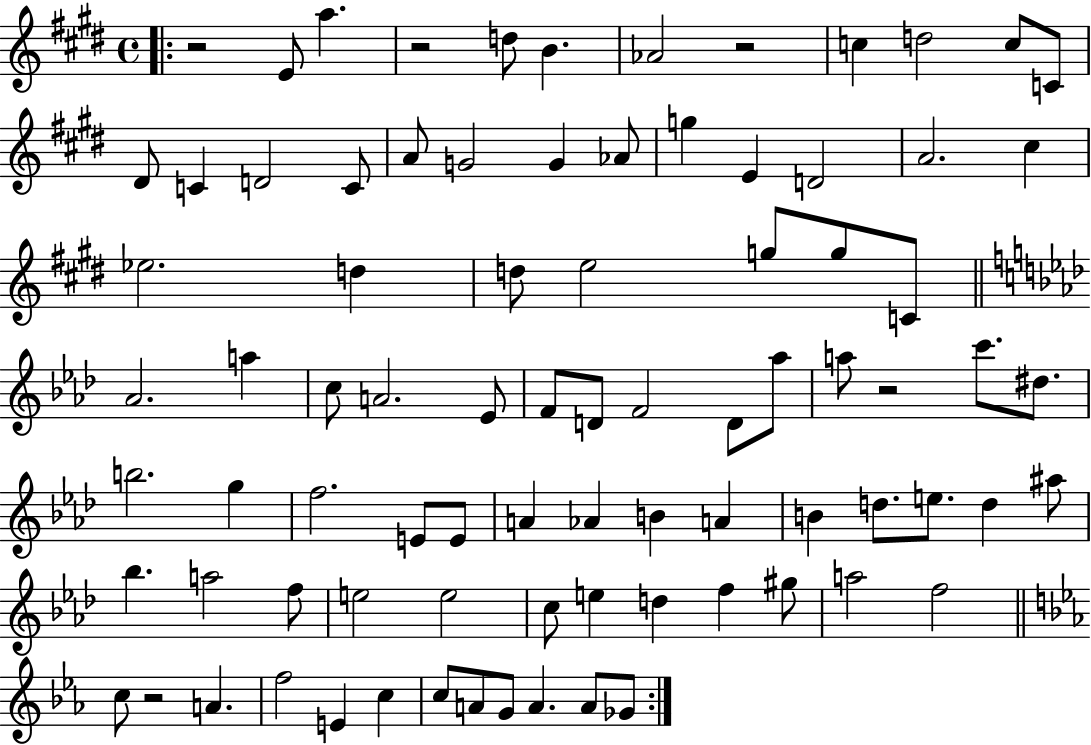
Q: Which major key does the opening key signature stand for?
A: E major